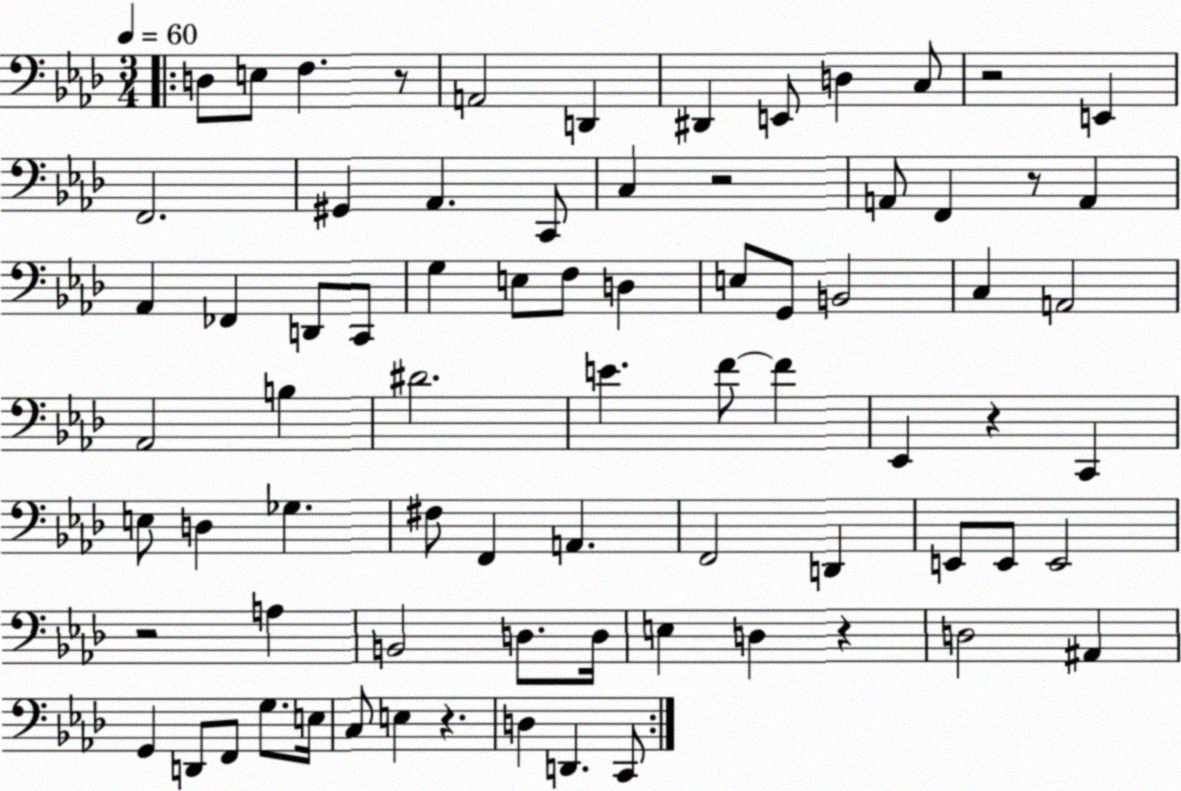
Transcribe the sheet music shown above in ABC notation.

X:1
T:
M:3/4
L:1/8
Q:1/4=60
K:Ab clef=bass
|: =D, =E, F,3 z | =A,,4 =D,,2 | ^D,,2 =E,, =D,2 C, | z4 =E,,2 |
F,,6 | ^G,,2 A,,3 C,, | C,2 z4 | =A,, F,,2 z =A,,2 |
A,,2 _F,,2 =D,, C,, | G,2 =E, F, =D,2 | =E, G,, =B,,4 | C,2 =A,,4 |
A,,4 =B,2 | ^D6 | =E3 F- F2 | E,,2 z2 C,,2 |
=E, =D,2 _G,3 | ^F, =F,,2 =A,,3 | F,,4 =D,,2 | =E,, =E,, =E,,4 |
z4 =A,2 | =B,,4 =D,3/2 =D,/2 | =E,2 =D,2 z2 | =D,4 ^A,,2 |
G,,2 =D,, F,, G,3/2 =E,/2 | C, =E,2 z3 | =D,2 =D,,3 C,, :|